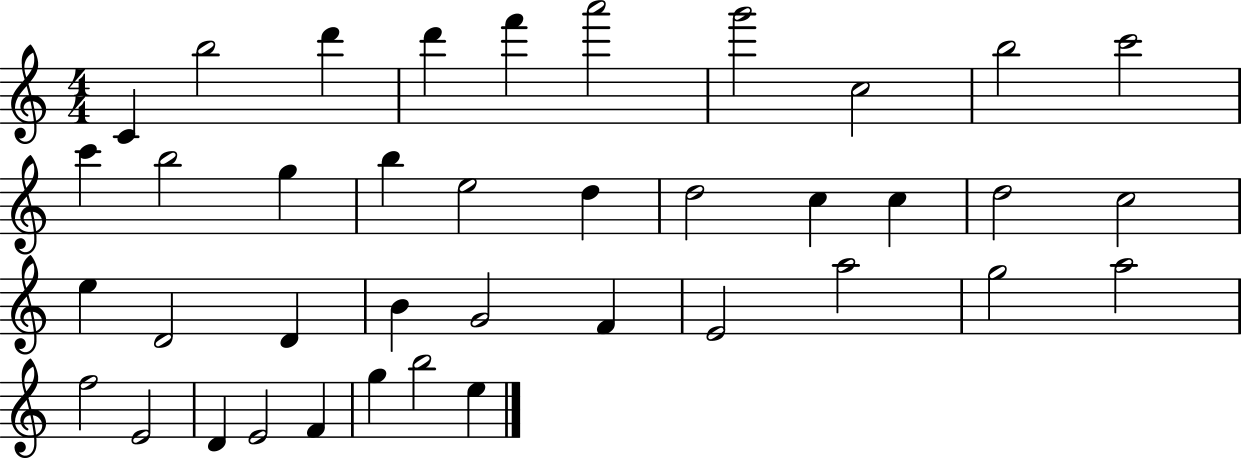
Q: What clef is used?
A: treble